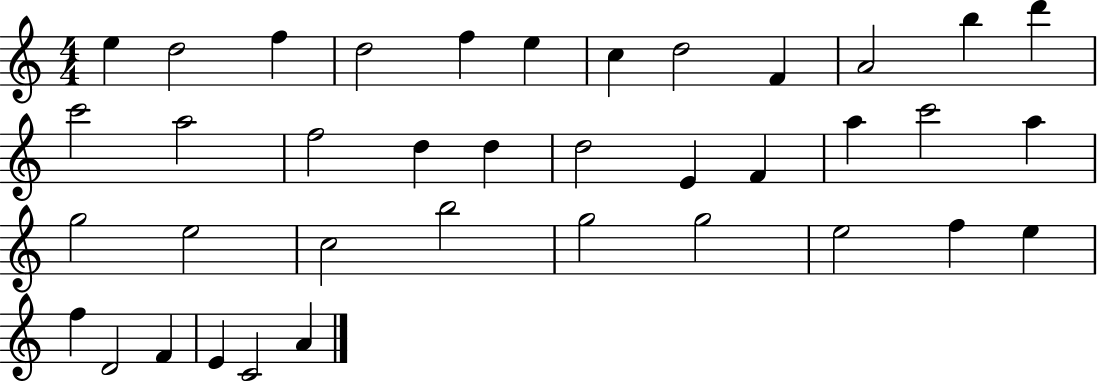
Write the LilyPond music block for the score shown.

{
  \clef treble
  \numericTimeSignature
  \time 4/4
  \key c \major
  e''4 d''2 f''4 | d''2 f''4 e''4 | c''4 d''2 f'4 | a'2 b''4 d'''4 | \break c'''2 a''2 | f''2 d''4 d''4 | d''2 e'4 f'4 | a''4 c'''2 a''4 | \break g''2 e''2 | c''2 b''2 | g''2 g''2 | e''2 f''4 e''4 | \break f''4 d'2 f'4 | e'4 c'2 a'4 | \bar "|."
}